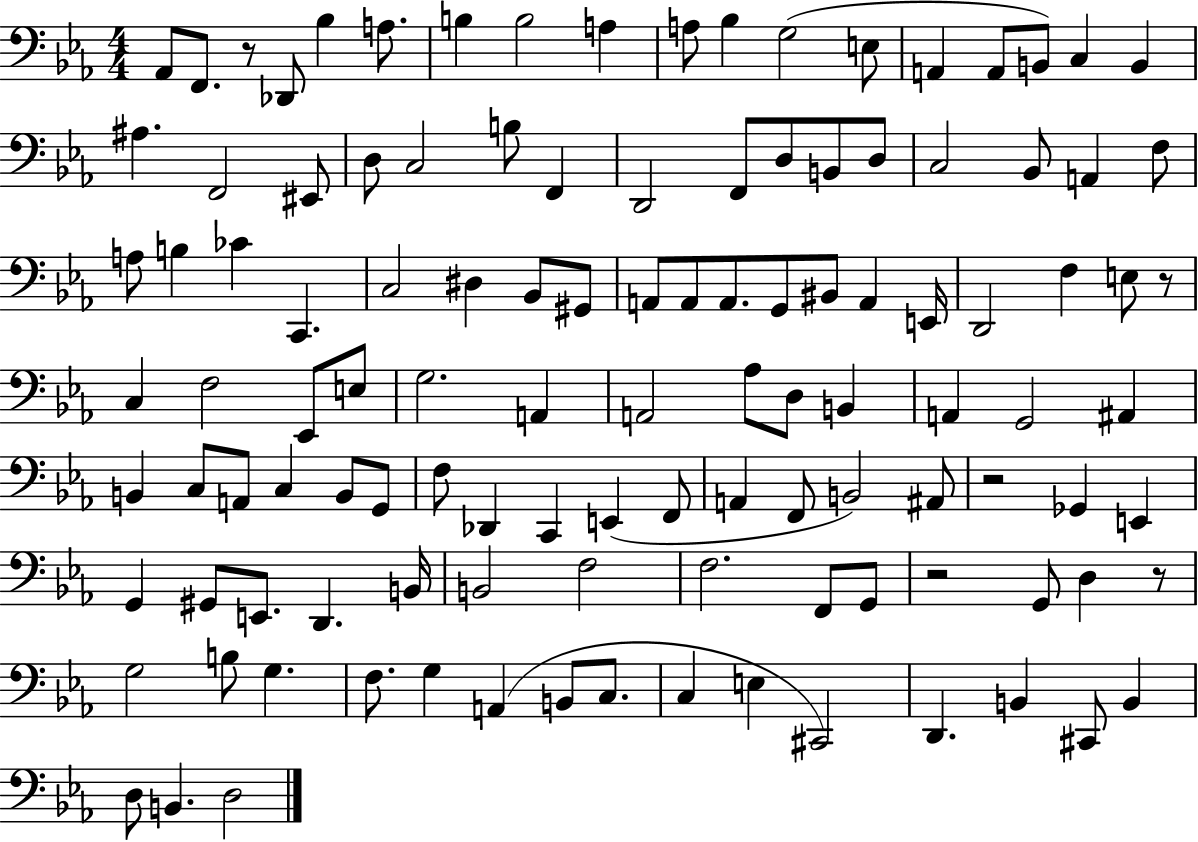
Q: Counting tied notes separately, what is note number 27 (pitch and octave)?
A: D3